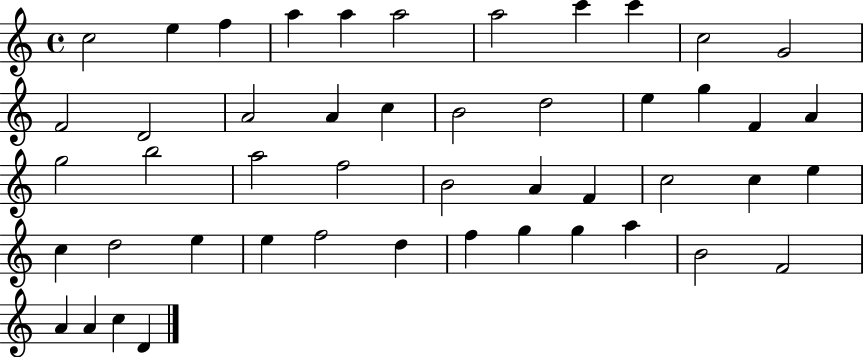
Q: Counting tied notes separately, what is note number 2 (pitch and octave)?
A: E5